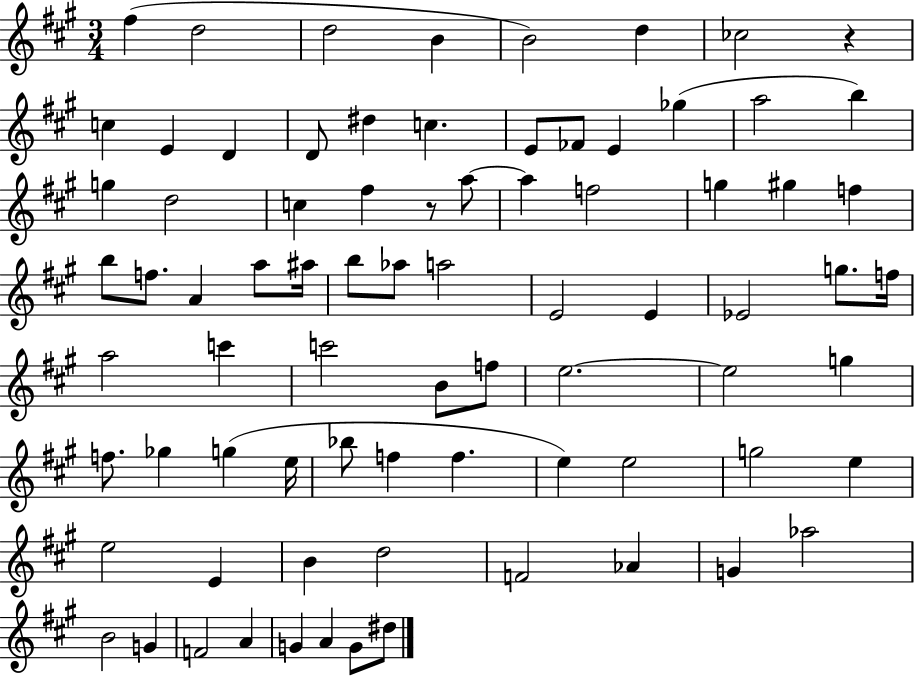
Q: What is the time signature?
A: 3/4